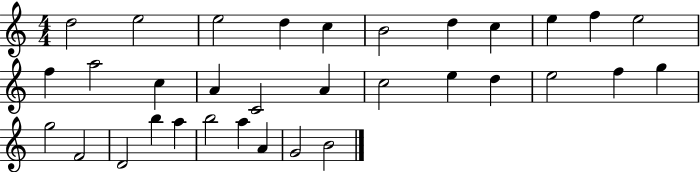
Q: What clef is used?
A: treble